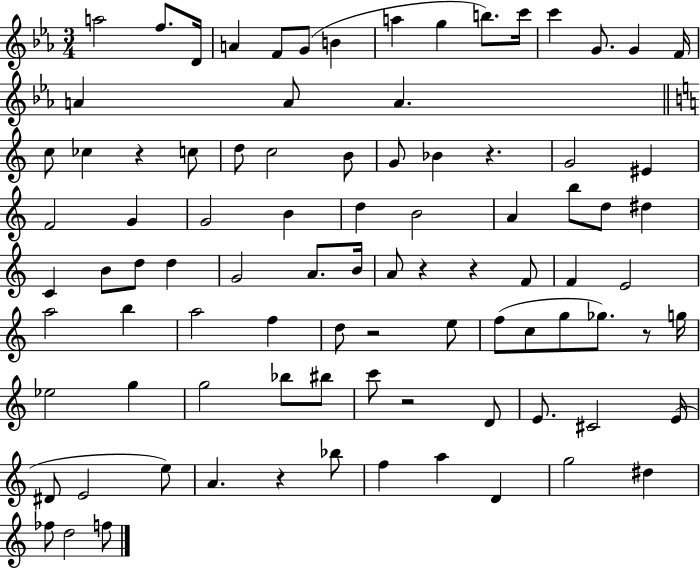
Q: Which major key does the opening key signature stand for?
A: Eb major